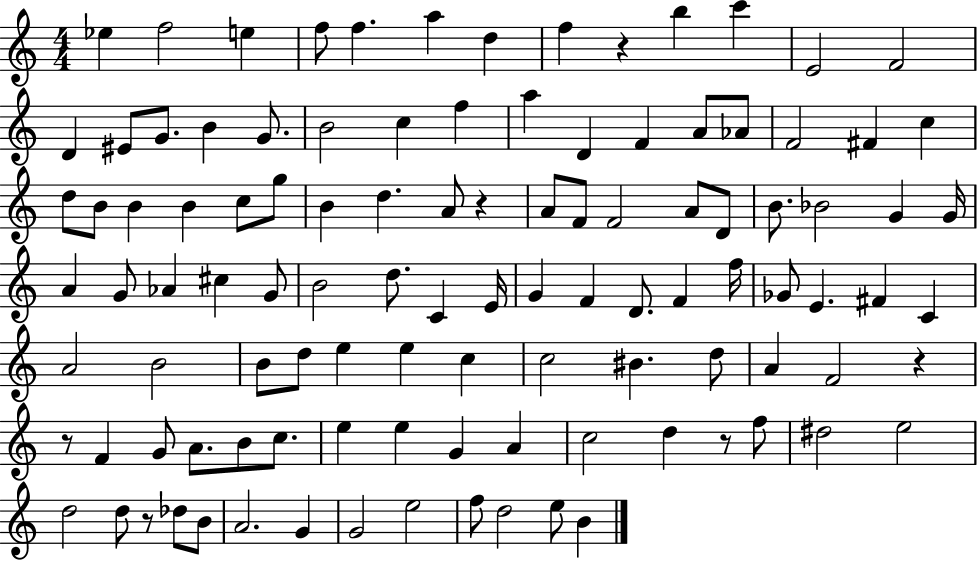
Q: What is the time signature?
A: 4/4